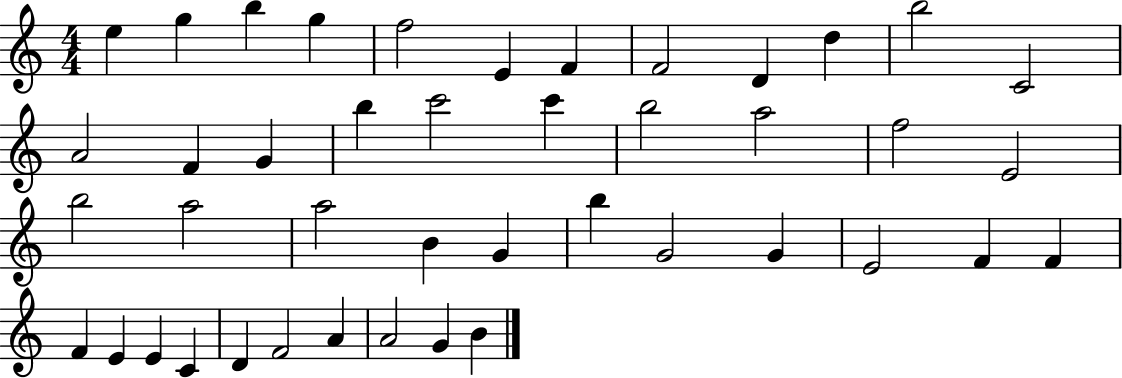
{
  \clef treble
  \numericTimeSignature
  \time 4/4
  \key c \major
  e''4 g''4 b''4 g''4 | f''2 e'4 f'4 | f'2 d'4 d''4 | b''2 c'2 | \break a'2 f'4 g'4 | b''4 c'''2 c'''4 | b''2 a''2 | f''2 e'2 | \break b''2 a''2 | a''2 b'4 g'4 | b''4 g'2 g'4 | e'2 f'4 f'4 | \break f'4 e'4 e'4 c'4 | d'4 f'2 a'4 | a'2 g'4 b'4 | \bar "|."
}